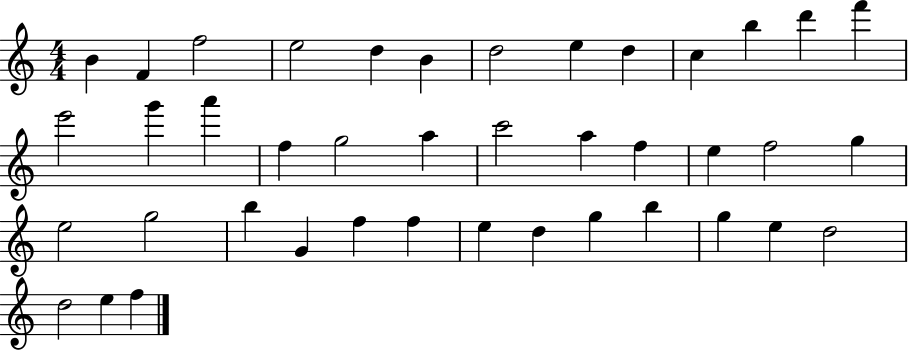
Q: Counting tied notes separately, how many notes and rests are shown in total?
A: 41